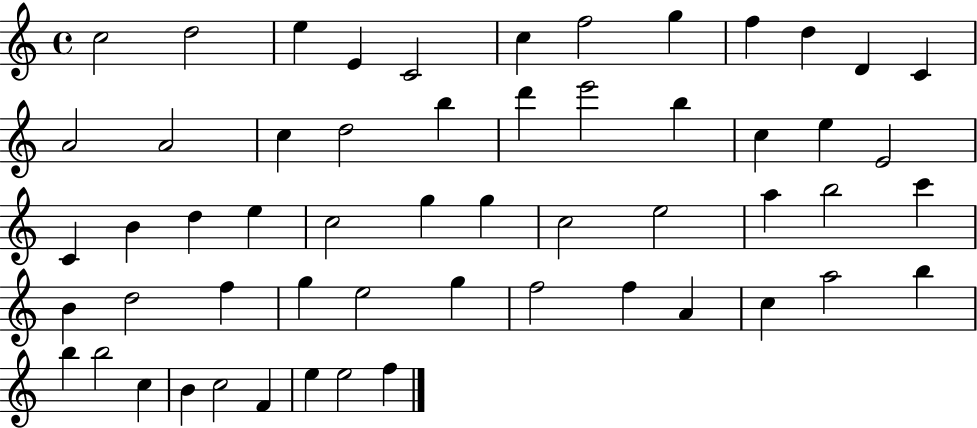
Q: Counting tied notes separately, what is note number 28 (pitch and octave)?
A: C5